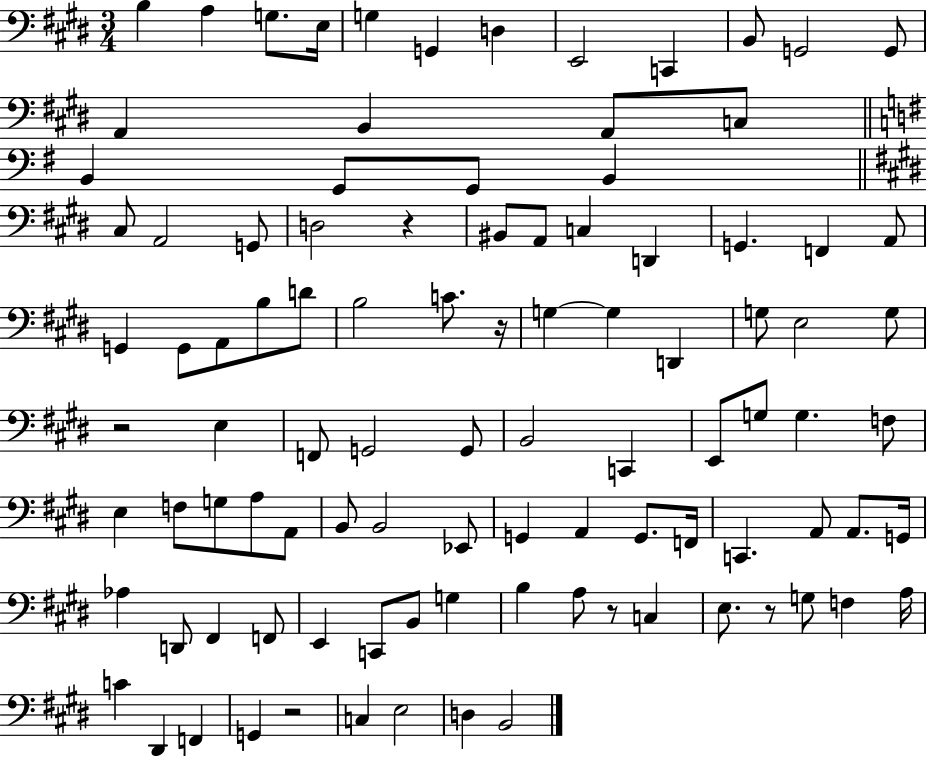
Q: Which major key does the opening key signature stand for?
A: E major